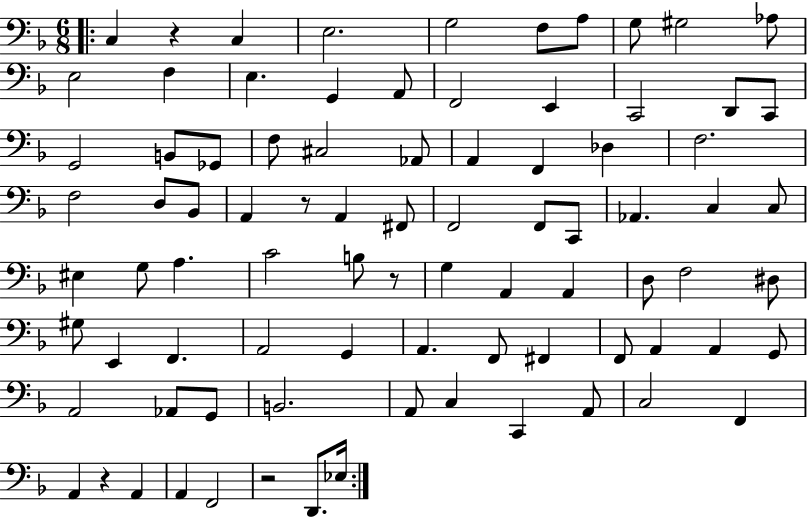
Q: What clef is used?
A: bass